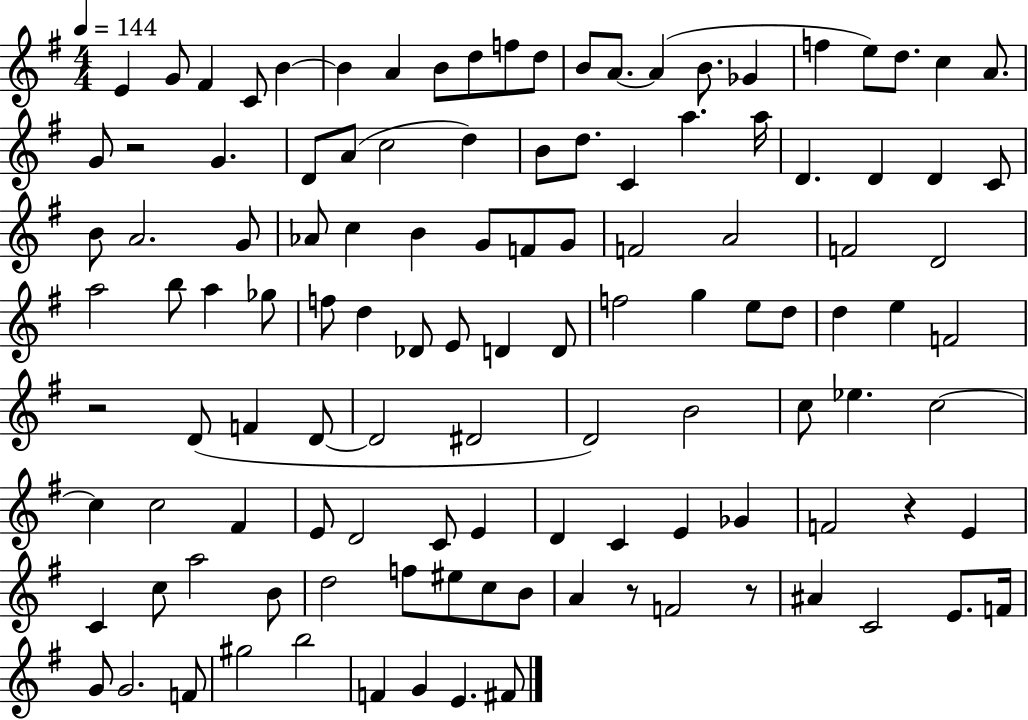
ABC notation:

X:1
T:
M:4/4
L:1/8
Q:1/4=144
K:G
E2 G F2 C B2- | B2 A2 B d =f d | B A3/2- (A2 B3/2 _G2 | =f2 e) d3/2 c2 A3/2 |
G z4 G3 | D (A c4 d2) | B d3/2 C2 a3 a/2 | D3 D2 D2 C |
B A6 G | _A c2 B2 G =F G | =F4 A4 | =F4 D4 |
a4 b a2 _g | =f d2 _D E =D2 =D | =f4 g2 e d | d2 e2 =F4 |
z4 (D =F2 D- | D4 ^D4 | D4) B4 | c _e3 c4- |
c2 c4 F2 | E D4 C E2 | D2 C2 E2 _G2 | =F4 z2 E2 |
C2 c a4 B | d4 =f ^e c B | A2 z =F4 z | ^A2 C4 E3/2 =F/2 |
G G6 =F | ^g4 b4 | =F2 G2 E3 ^F |]